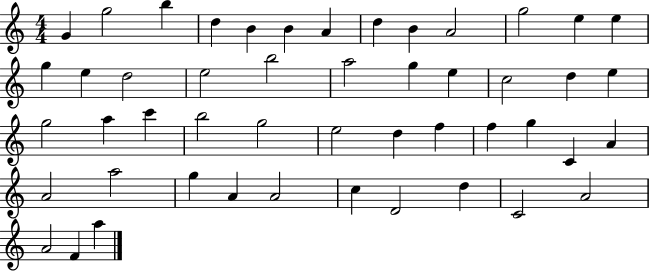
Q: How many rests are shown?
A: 0